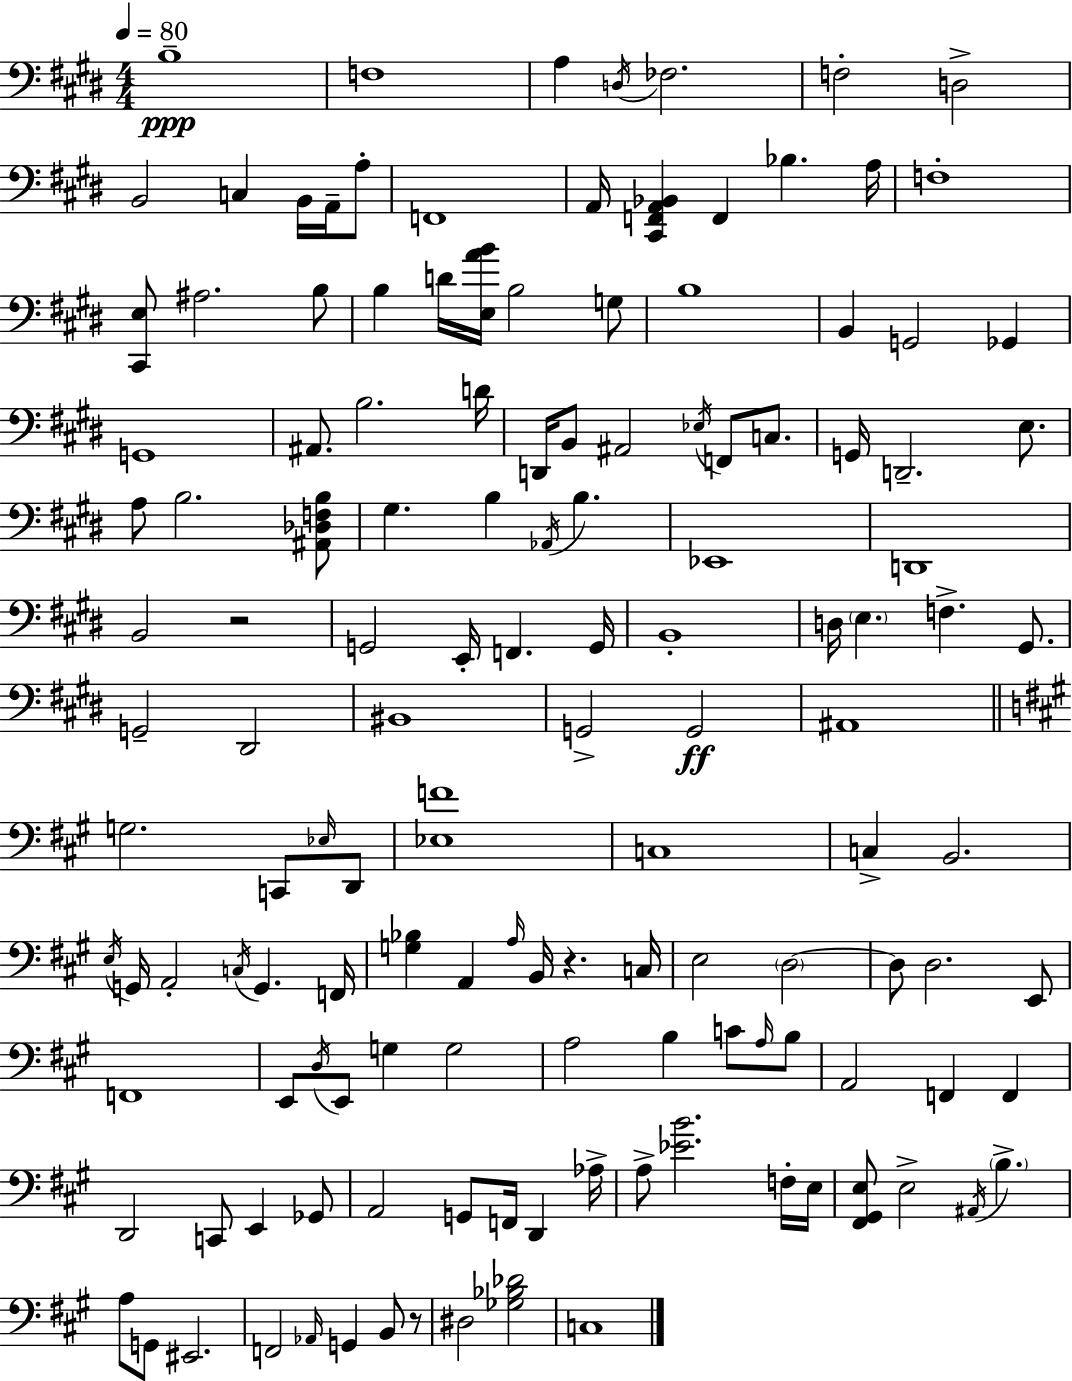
{
  \clef bass
  \numericTimeSignature
  \time 4/4
  \key e \major
  \tempo 4 = 80
  b1--\ppp | f1 | a4 \acciaccatura { d16 } fes2. | f2-. d2-> | \break b,2 c4 b,16 a,16-- a8-. | f,1 | a,16 <cis, f, a, bes,>4 f,4 bes4. a16 | f1-. | \break <cis, e>8 ais2. b8 | b4 d'16 <e a' b'>16 b2 g8 | b1 | b,4 g,2 ges,4 | \break g,1 | ais,8. b2. d'16 | d,16 b,8 ais,2 \acciaccatura { ees16 } f,8 c8. | g,16 d,2.-- e8. | \break a8 b2. <ais, des f b>8 | gis4. b4 \acciaccatura { aes,16 } b4. | ees,1 | d,1 | \break b,2 r2 | g,2 e,16-. f,4. g,16 | b,1-. | d16 \parenthesize e4. f4.-> gis,8. | \break g,2-- dis,2 | bis,1 | g,2-> g,2\ff | ais,1 | \break \bar "||" \break \key a \major g2. c,8 \grace { ees16 } d,8 | <ees f'>1 | c1 | c4-> b,2. | \break \acciaccatura { e16 } g,16 a,2-. \acciaccatura { c16 } g,4. f,16 | <g bes>4 a,4 \grace { a16 } b,16 r4. c16 | e2 \parenthesize d2~ | d8 d2. e,8 | \break f,1 | e,8 \acciaccatura { d16 } e,8 g4 g2 | a2 b4 c'8 \grace { a16 } b8 | a,2 f,4 f,4 | \break d,2 c,8 e,4 ges,8 | a,2 g,8 f,16 d,4 aes16-> | a8-> <ees' b'>2. f16-. e16 | <fis, gis, e>8 e2-> \acciaccatura { ais,16 } \parenthesize b4.-> | \break a8 g,8 eis,2. | f,2 \grace { aes,16 } g,4 b,8 r8 | dis2 <ges bes des'>2 | c1 | \break \bar "|."
}